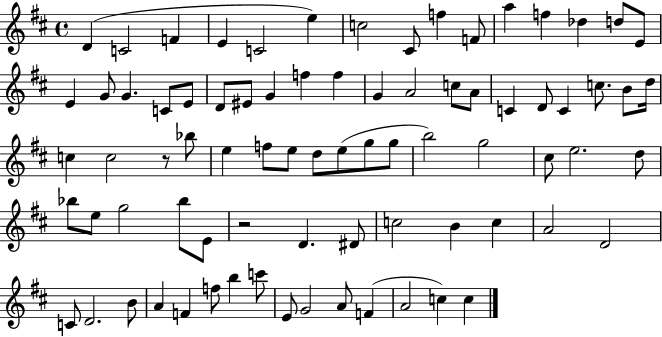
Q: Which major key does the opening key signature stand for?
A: D major